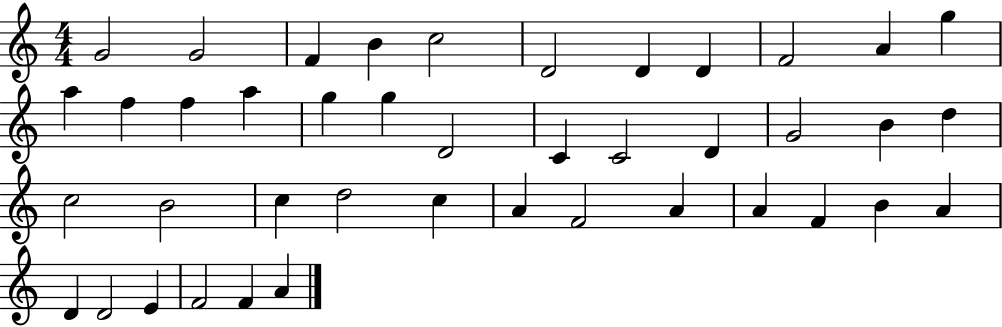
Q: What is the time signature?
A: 4/4